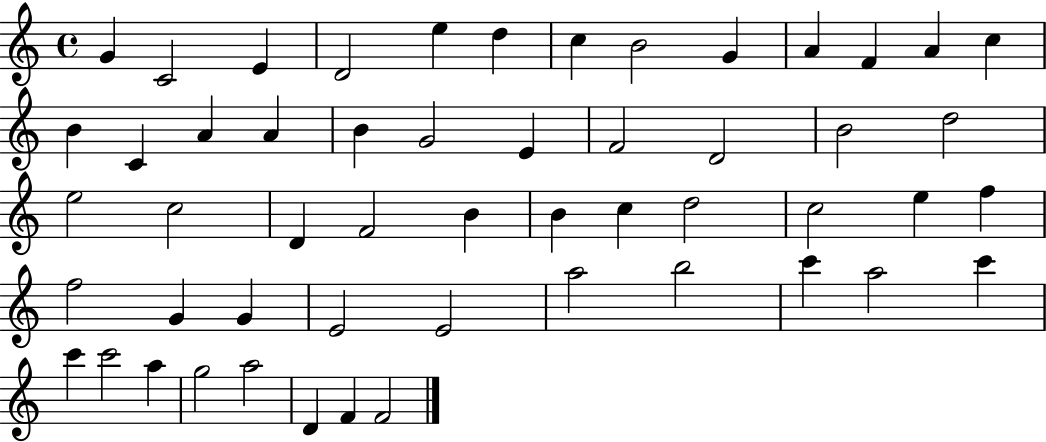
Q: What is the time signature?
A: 4/4